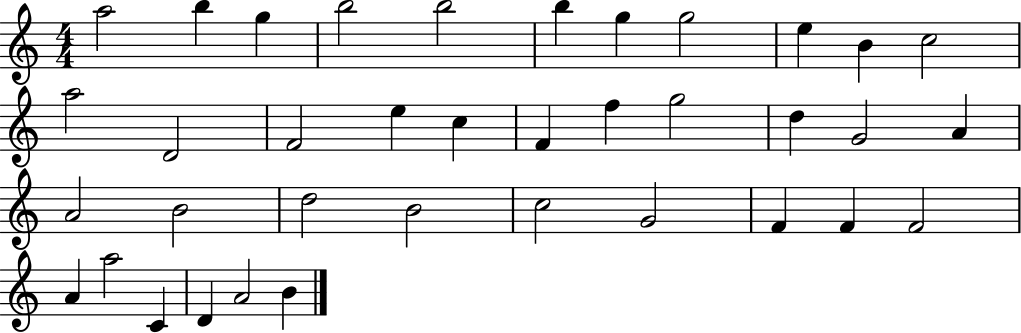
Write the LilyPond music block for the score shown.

{
  \clef treble
  \numericTimeSignature
  \time 4/4
  \key c \major
  a''2 b''4 g''4 | b''2 b''2 | b''4 g''4 g''2 | e''4 b'4 c''2 | \break a''2 d'2 | f'2 e''4 c''4 | f'4 f''4 g''2 | d''4 g'2 a'4 | \break a'2 b'2 | d''2 b'2 | c''2 g'2 | f'4 f'4 f'2 | \break a'4 a''2 c'4 | d'4 a'2 b'4 | \bar "|."
}